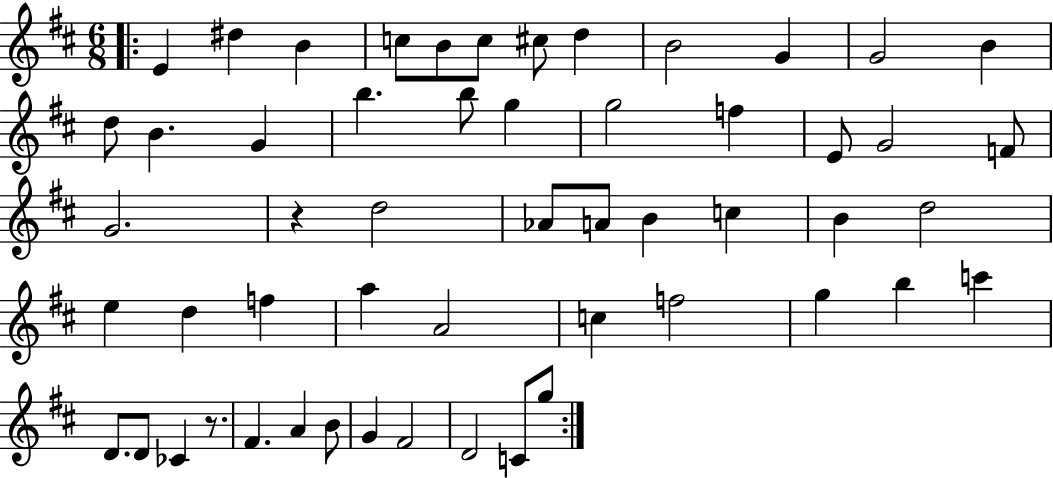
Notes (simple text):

E4/q D#5/q B4/q C5/e B4/e C5/e C#5/e D5/q B4/h G4/q G4/h B4/q D5/e B4/q. G4/q B5/q. B5/e G5/q G5/h F5/q E4/e G4/h F4/e G4/h. R/q D5/h Ab4/e A4/e B4/q C5/q B4/q D5/h E5/q D5/q F5/q A5/q A4/h C5/q F5/h G5/q B5/q C6/q D4/e. D4/e Cb4/q R/e. F#4/q. A4/q B4/e G4/q F#4/h D4/h C4/e G5/e